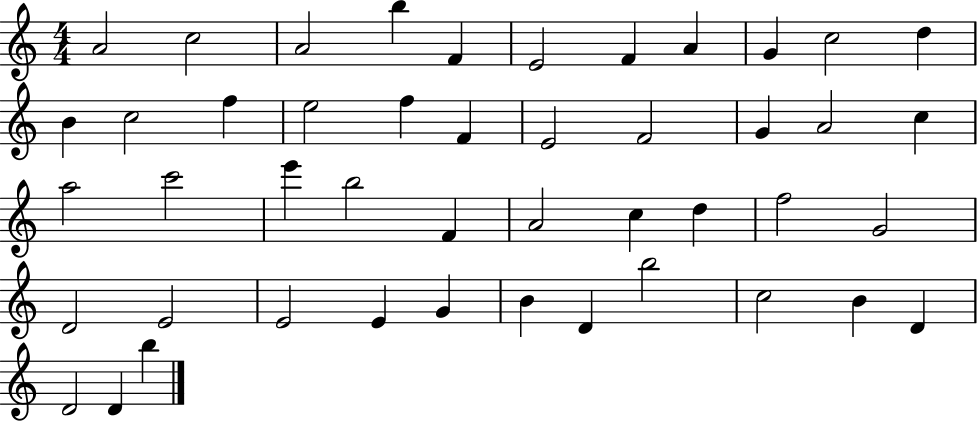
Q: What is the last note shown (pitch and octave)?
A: B5